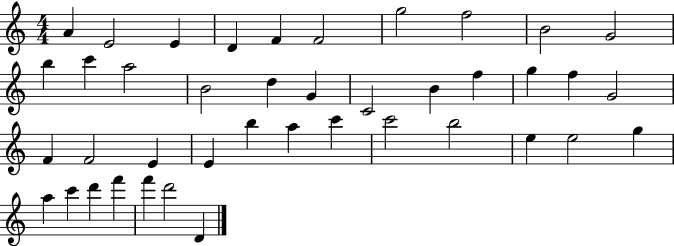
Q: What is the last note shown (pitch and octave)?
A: D4